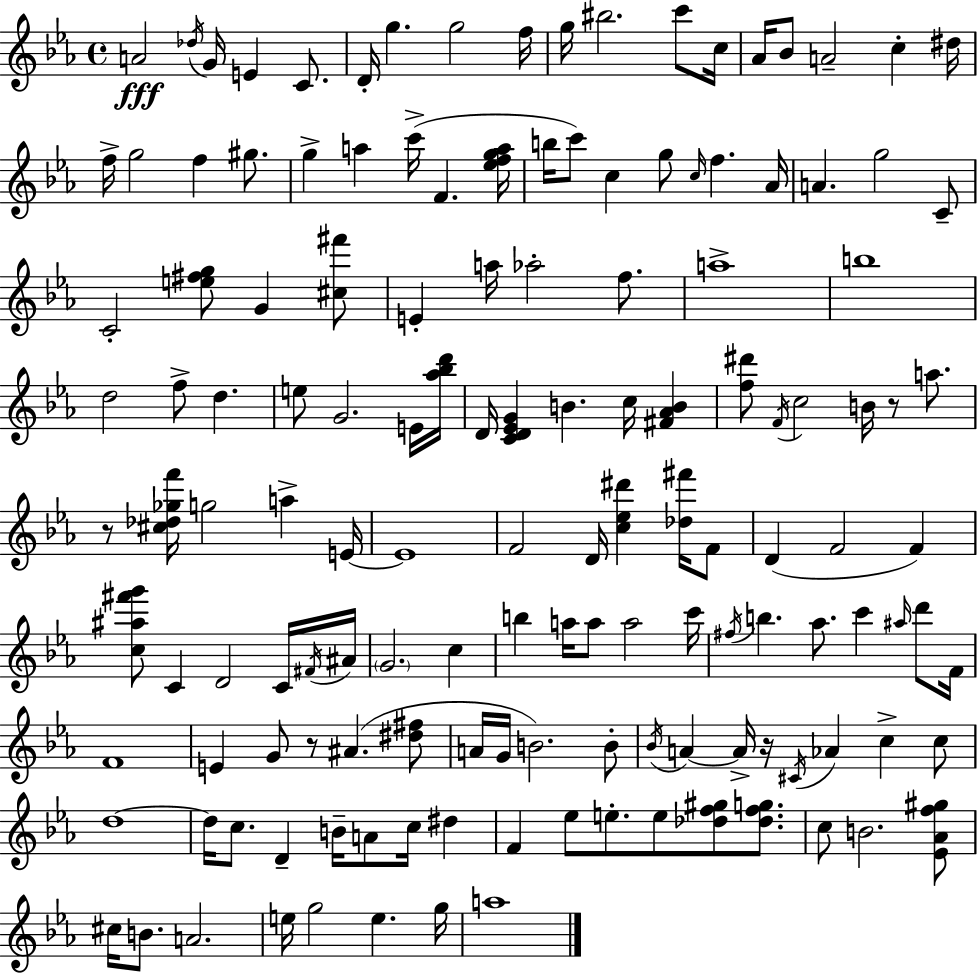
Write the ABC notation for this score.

X:1
T:
M:C
L:1/8
K:Cm
!fff!=A4 {/_d/2} G/2 =E2 C3/2 | .D/2 g3 g4 f/2 | g/2 ^b6 c' c/2 | A/2 B !tenuto!=A4 .c2 ^d/2 |
!accent!f/2 g4 f2 ^g3/2 | !accent!g2 =a2 (!accent!c'/2 F3 [efg=a]/2 | =b/2 c') c2 g {c/2} f3 A/2 | =A3 g4 !tenuto!C |
.C4 [=e^fg] G2 [^c^f'] | .=E2 =a/2 ._a4 f3/2 | !accent!=a8 | =b8 |
d4 !accent!f d3 | =e G6 =E/2 [abd']/2 | D/2 [CDEG]2 =B3 c/2 [^FA=B]2 | [f^d'] {/F/2} c4 =B/2 z =a3/2 |
z [^c_d_gf']/2 =g4 !accent!=a2 =E/2- | =E8 | F4 D/2 [ce^d']2 [_d^f']/2 =F | (D2 F4 F2) |
[c^a^f'g'] C2 D4 C/2 {/^F/2} ^A/2 | G6 c2 | =b2 =a/2 =a =a4 c'/2 | {/^f/2} =b3 a3/2 c'2 {^a/2} d' =F/2 |
F8 | =E2 G z (^A3 [^d^f] | =A/2 G/2 =B6) .=B | {/B/2} =A2- !accent!=A/2 z/2 {/^C/2} _A2 !accent!=c2 =c |
d8- | d/2 c3/2 !tenuto!D2 !tenuto!=B/2 =A c/2 ^d2 | F2 e .=e3/2 =e [_df^g] [_df=g]3/2 | c =B6 [EAf^g] |
^c/2 =B3/2 =A6 | =e/2 g4 =e3 g/2 | =a8 |]